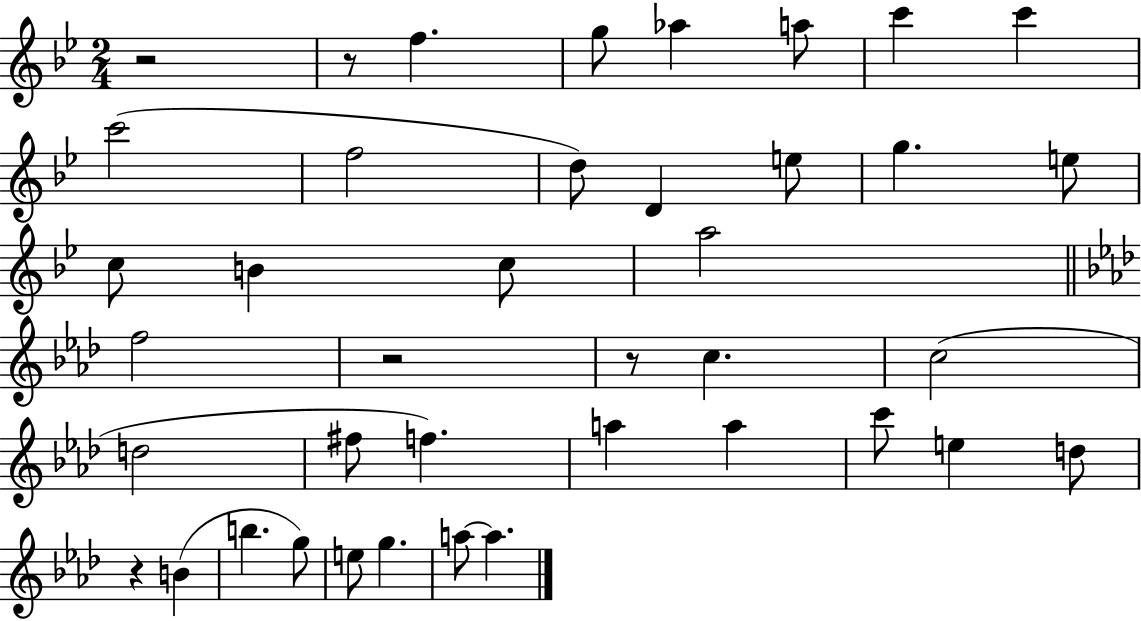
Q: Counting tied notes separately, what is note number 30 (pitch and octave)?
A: B5